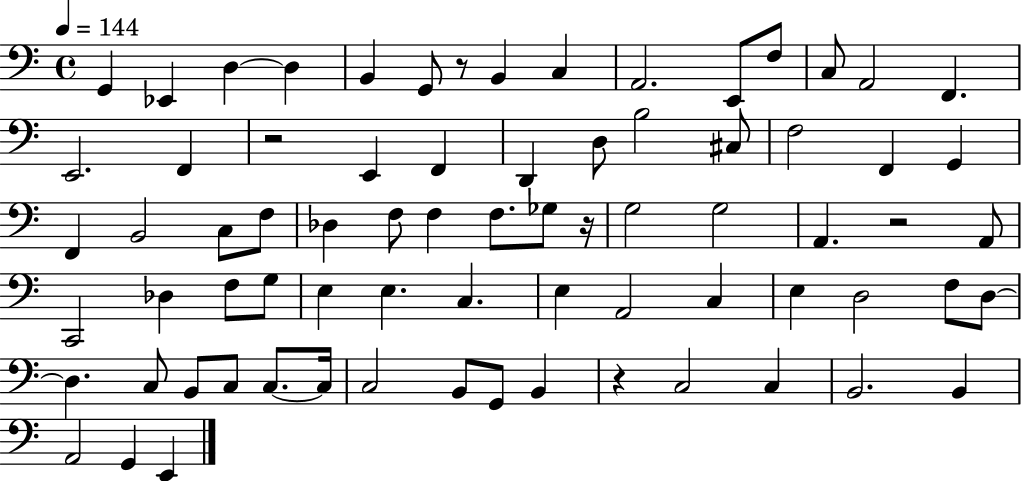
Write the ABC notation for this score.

X:1
T:
M:C
L:1/8
Q:1/4=144
K:C clef=bass
G,,2 _E,,2 D,2- D,2 | B,,2 G,, z B,,2 C,2 | A,,6 E,, F, | C, A,,4 F,,3 |
E,,6 F,,2 | z4 E,,2 F,,2 | D,,2 D, B,4 ^C, | F,4 F,,2 G,,2 |
F,,2 B,,4 C, F, | _D,2 F, F,2 F,3/2 _G, z/2 | G,4 G,4 | A,,3 z4 A,, |
C,,4 _D,2 F, G, | E,2 E,3 C,3 | E,2 A,,4 C,2 | E,2 D,4 F, D,- |
D,3 C, B,, C, C,3/2- C,/2 | C,4 B,, G,, B,,2 | z2 C,4 C,2 | B,,6 B,,2 |
A,,4 G,,2 E,,2 |]